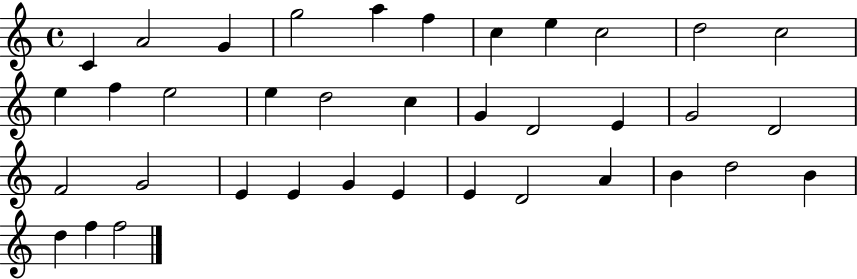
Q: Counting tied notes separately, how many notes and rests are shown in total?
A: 37